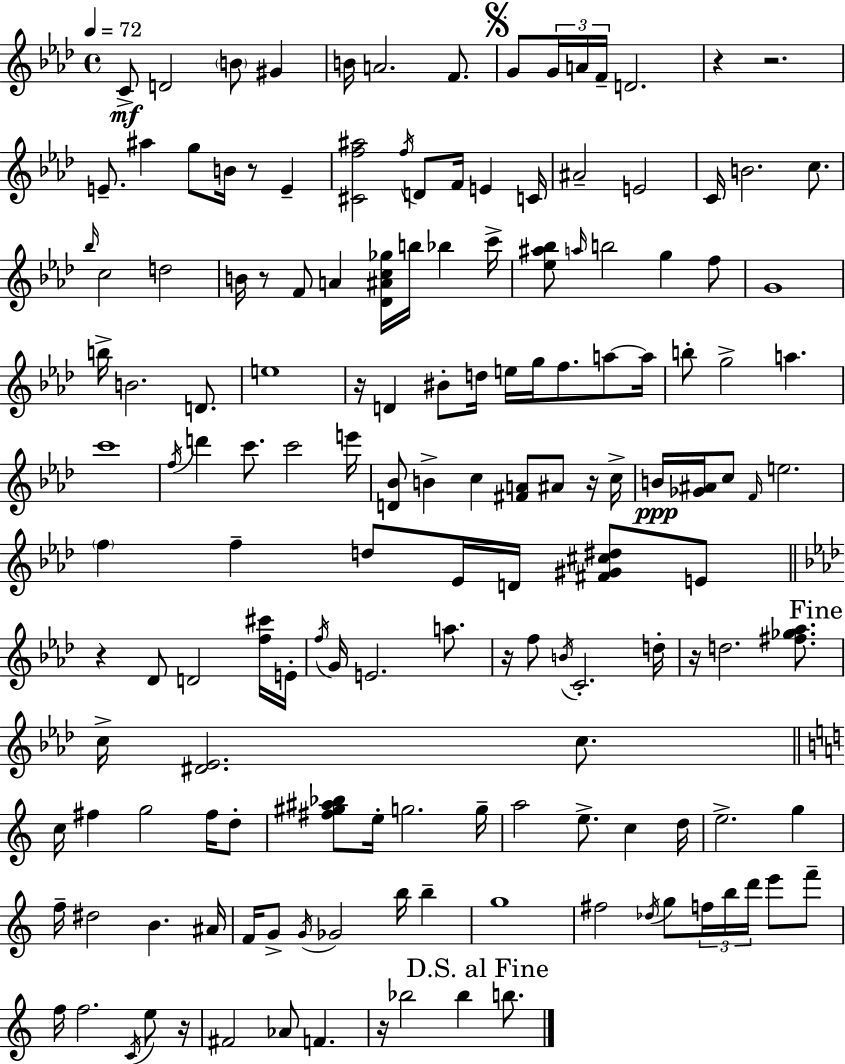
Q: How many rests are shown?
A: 11